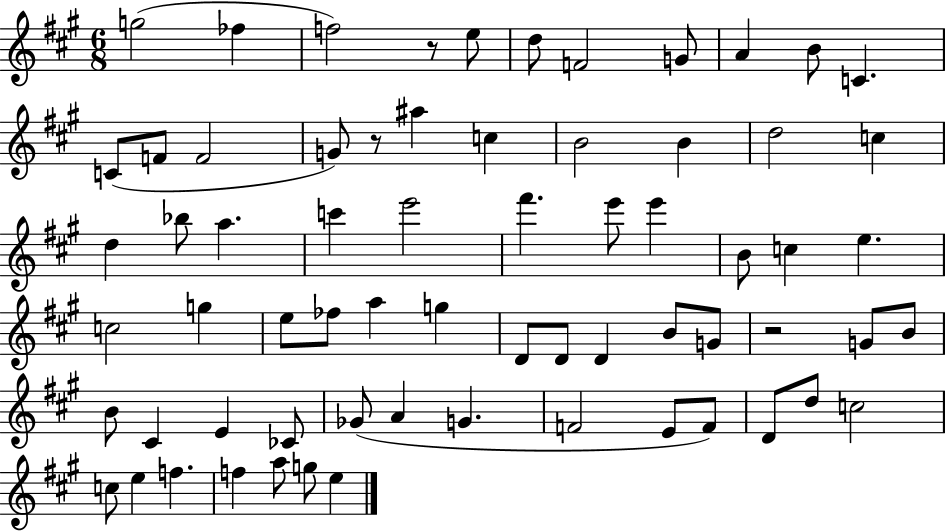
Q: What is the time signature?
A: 6/8